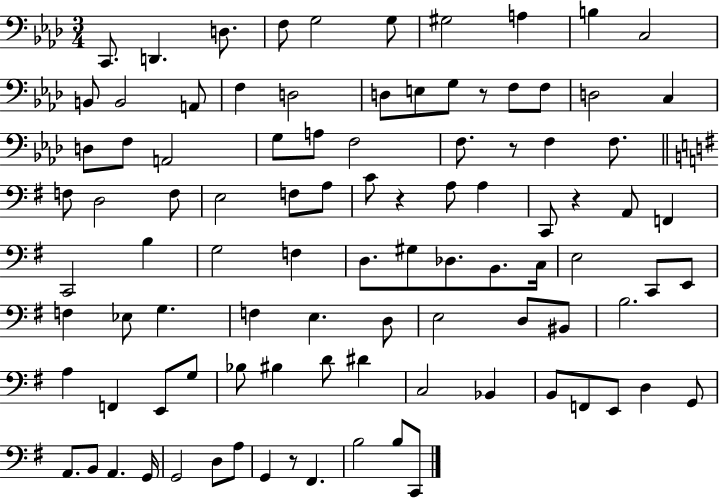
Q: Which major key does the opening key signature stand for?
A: Ab major